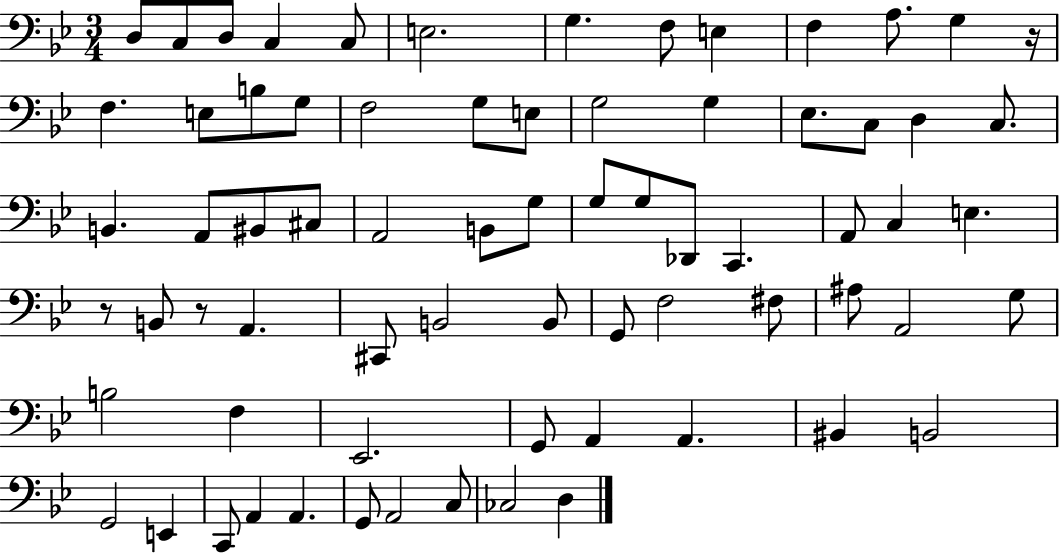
X:1
T:
M:3/4
L:1/8
K:Bb clef=bass
D, C, D, C,2 C, | =E,6 | G,3 F, =E,2 | F,2 A,3/2 G,2 z/2 |
F,3 =E, =B, G, | F,4 G, =E, | G,4 G,2 | E,3/2 C, D,2 C,3/2 |
=B,,3 A,, ^B,, ^C, | A,,4 =B,, G, | G, G, _D,, C,,3 | A,, C,2 =E,3 |
z =B,, z A,,3 | ^C,, =B,,4 =B,, | G,, F,4 ^F, | ^A, =A,,4 G, |
=B,4 F,2 | E,,6 | G,, A,,2 A,,3 | ^B,,2 =B,,4 |
G,,4 =E,,2 | C,, A,,2 A,,3 | G,, A,,4 C, | _C,4 D,2 |]